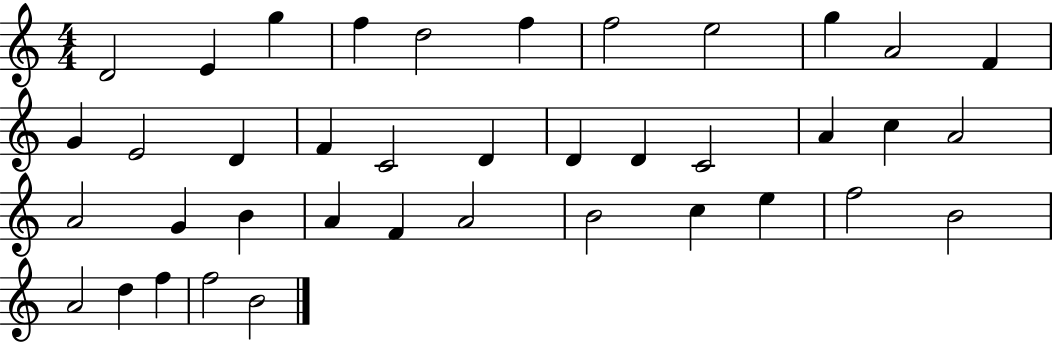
D4/h E4/q G5/q F5/q D5/h F5/q F5/h E5/h G5/q A4/h F4/q G4/q E4/h D4/q F4/q C4/h D4/q D4/q D4/q C4/h A4/q C5/q A4/h A4/h G4/q B4/q A4/q F4/q A4/h B4/h C5/q E5/q F5/h B4/h A4/h D5/q F5/q F5/h B4/h